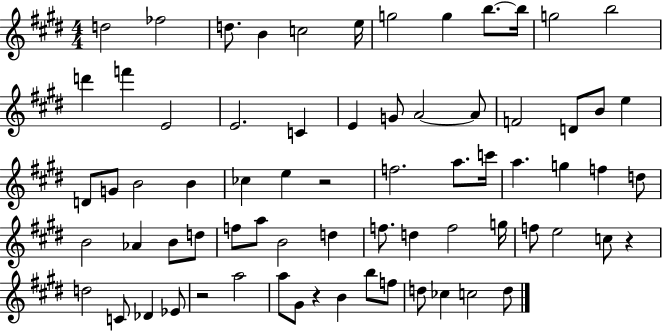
{
  \clef treble
  \numericTimeSignature
  \time 4/4
  \key e \major
  d''2 fes''2 | d''8. b'4 c''2 e''16 | g''2 g''4 b''8.~ b''16 | g''2 b''2 | \break d'''4 f'''4 e'2 | e'2. c'4 | e'4 g'8 a'2~ a'8 | f'2 d'8 b'8 e''4 | \break d'8 g'8 b'2 b'4 | ces''4 e''4 r2 | f''2. a''8. c'''16 | a''4. g''4 f''4 d''8 | \break b'2 aes'4 b'8 d''8 | f''8 a''8 b'2 d''4 | f''8. d''4 f''2 g''16 | f''8 e''2 c''8 r4 | \break d''2 c'8 des'4 ees'8 | r2 a''2 | a''8 gis'8 r4 b'4 b''8 f''8 | d''8 ces''4 c''2 d''8 | \break \bar "|."
}